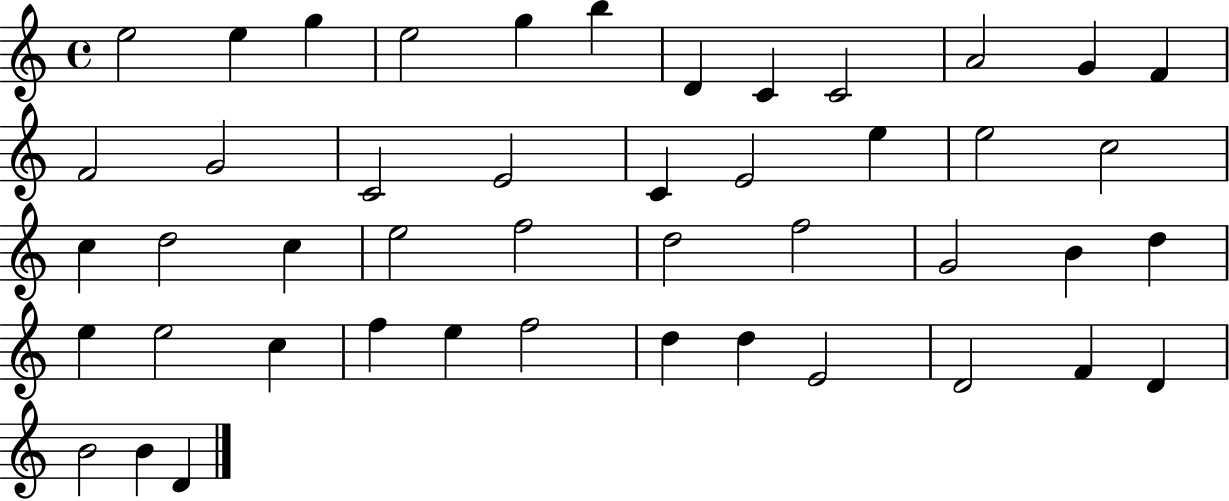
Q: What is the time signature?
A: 4/4